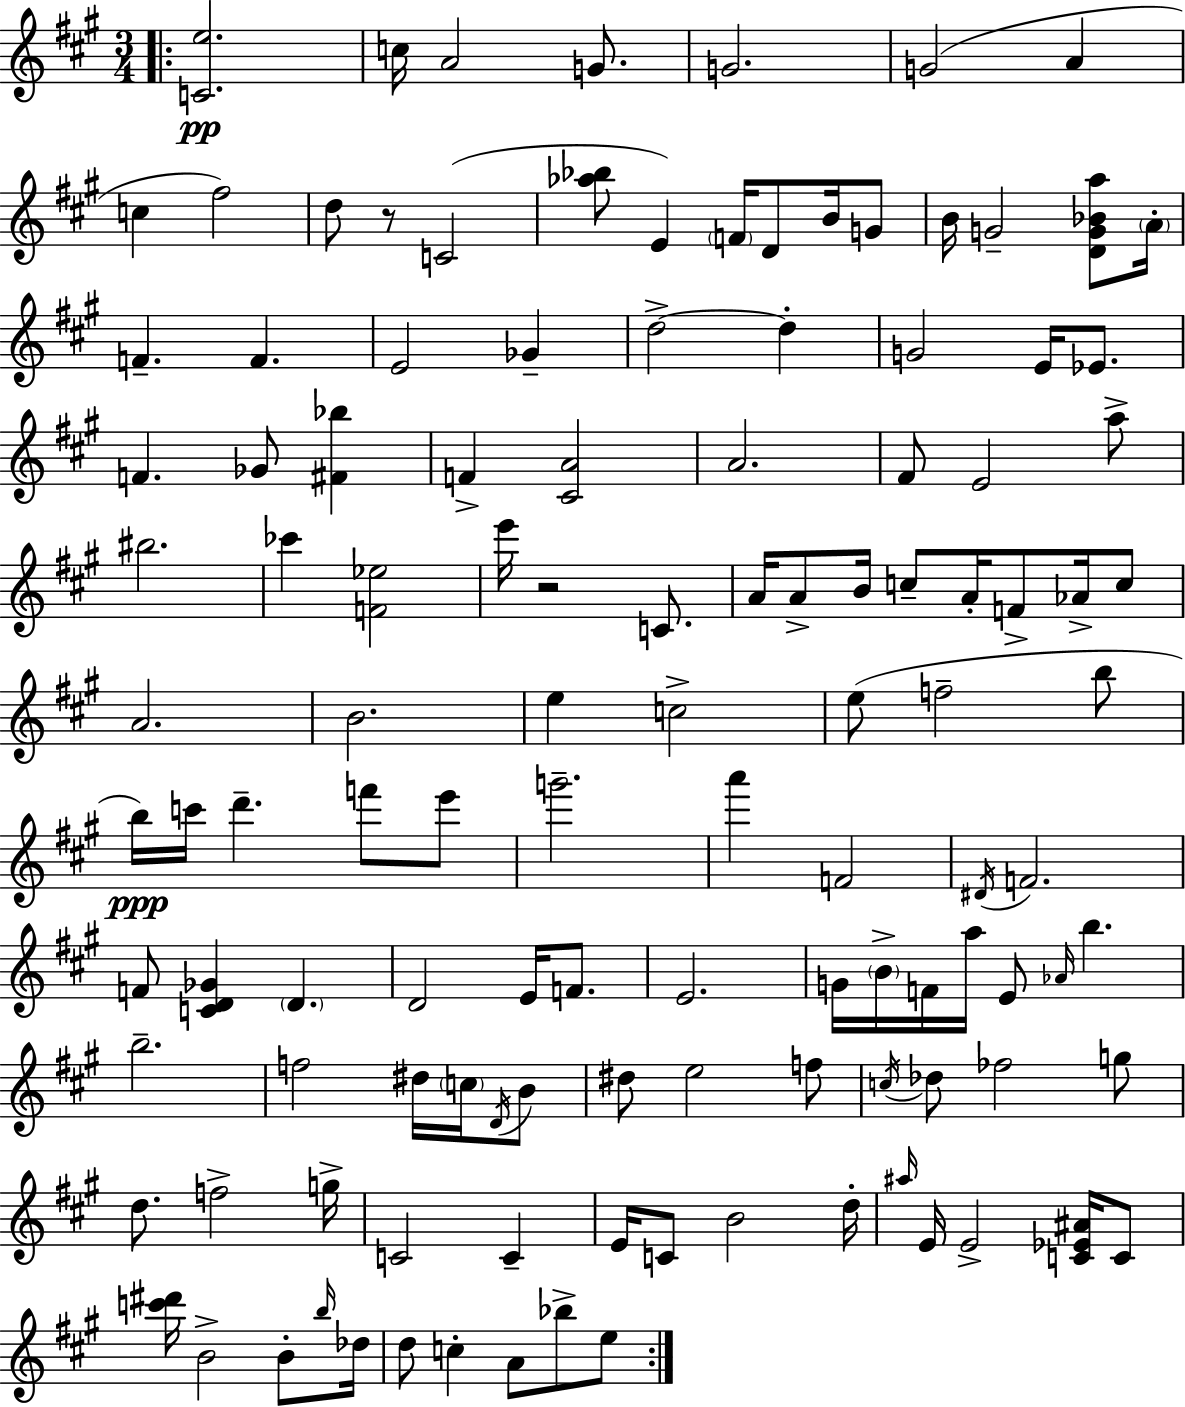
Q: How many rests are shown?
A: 2